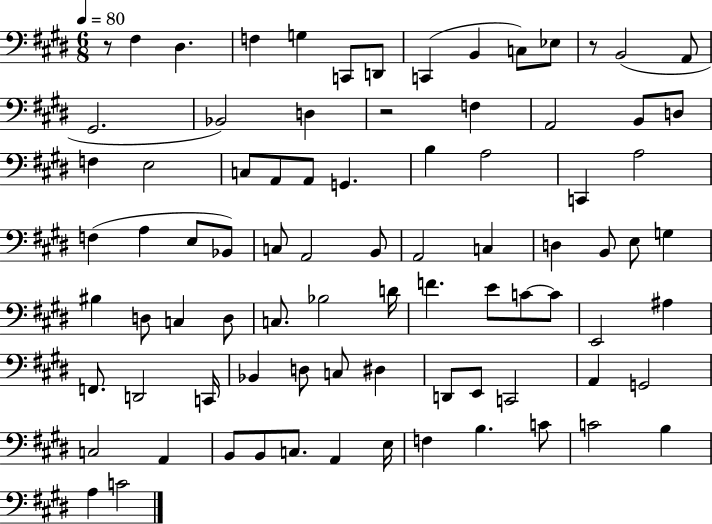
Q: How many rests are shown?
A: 3